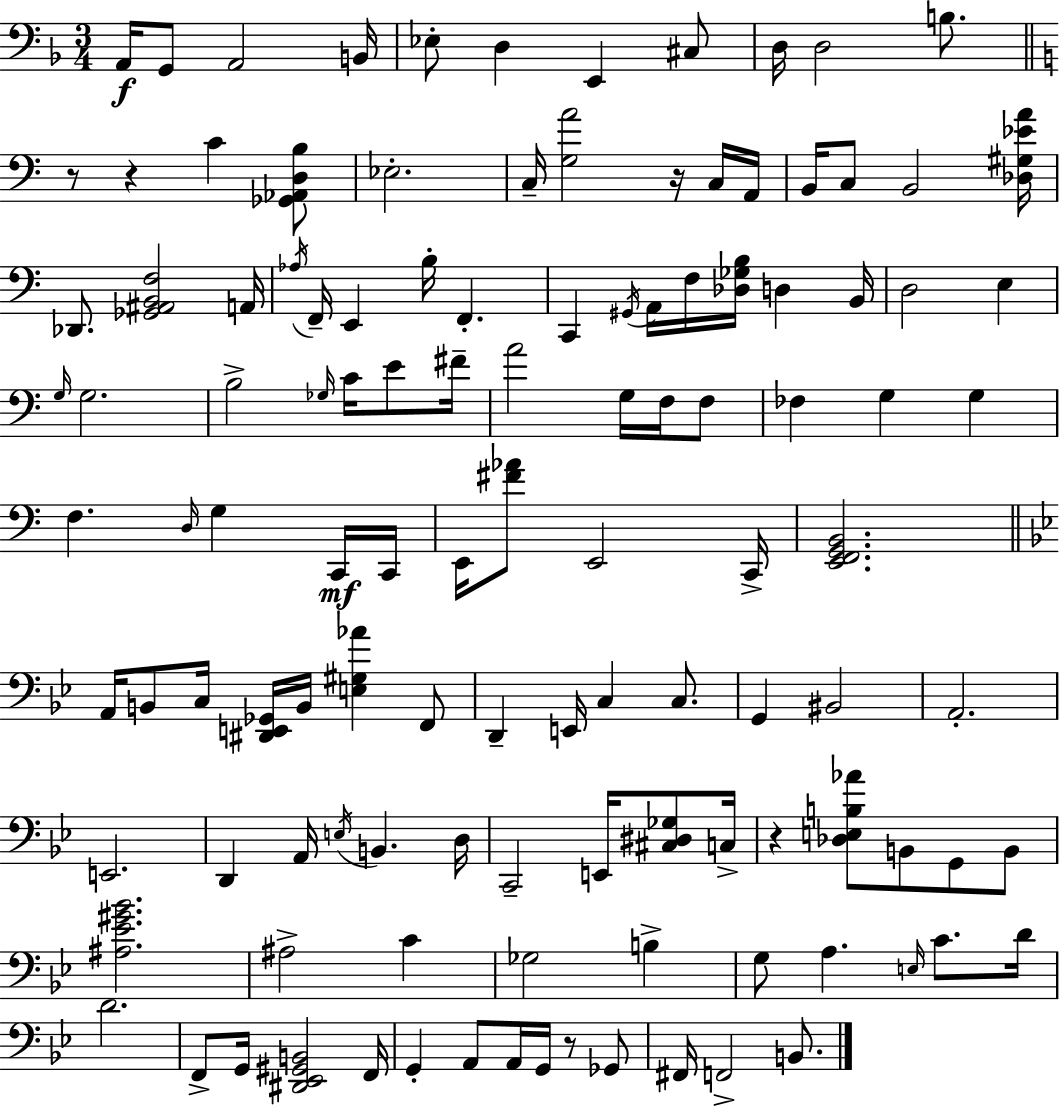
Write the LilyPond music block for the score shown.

{
  \clef bass
  \numericTimeSignature
  \time 3/4
  \key f \major
  a,16\f g,8 a,2 b,16 | ees8-. d4 e,4 cis8 | d16 d2 b8. | \bar "||" \break \key a \minor r8 r4 c'4 <ges, aes, d b>8 | ees2.-. | c16-- <g a'>2 r16 c16 a,16 | b,16 c8 b,2 <des gis ees' a'>16 | \break des,8. <ges, ais, b, f>2 a,16 | \acciaccatura { aes16 } f,16-- e,4 b16-. f,4.-. | c,4 \acciaccatura { gis,16 } a,16 f16 <des ges b>16 d4 b,16 | d2 e4 | \break \grace { g16 } g2. | b2-> \grace { ges16 } c'16 e'8 fis'16-- | a'2 g16 f16 f8 | fes4 g4 g4 | \break f4. \grace { d16 } g4 c,16\mf c,16 | e,16 <fis' aes'>8 e,2 c,16-> | <e, f, g, b,>2. | \bar "||" \break \key bes \major a,16 b,8 c16 <dis, e, ges,>16 b,16 <e gis aes'>4 f,8 | d,4-- e,16 c4 c8. | g,4 bis,2 | a,2.-. | \break e,2. | d,4 a,16 \acciaccatura { e16 } b,4. d16 | c,2-- e,16 <cis dis ges>8 c16-> | r4 <des e b aes'>8 b,8 g,8 b,8 | \break <ais ees' gis' bes'>2. | ais2-> c'4 | ges2 b4-> | g8 a4. \grace { e16 } c'8. d'16 | \break d'2. | f,8-> g,16 <dis, ees, gis, b,>2 f,16 | g,4-. a,8 a,16 g,16 r8 ges,8 | fis,16 f,2-> b,8. | \break \bar "|."
}